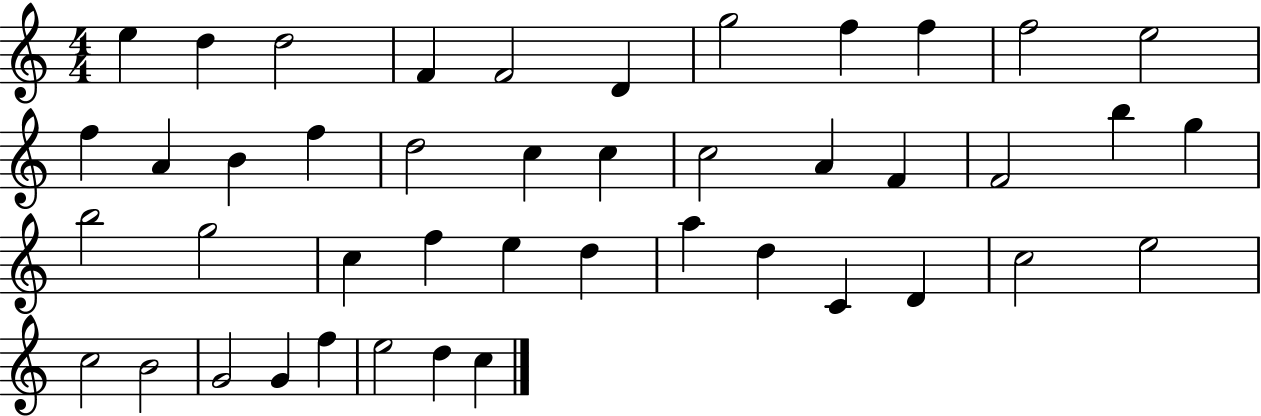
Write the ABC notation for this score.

X:1
T:
M:4/4
L:1/8
K:C
e2 d2 d4 | F2 F4 D2 | g4 f2 f2 | f4 e4 |
f2 A2 B2 f2 | d4 c2 c2 | c4 A2 F2 | F4 b2 g2 |
b4 g4 | c2 f2 e2 d2 | a2 d2 C2 D2 | c4 e4 |
c4 B4 | G4 G2 f2 | e4 d2 c2 |]